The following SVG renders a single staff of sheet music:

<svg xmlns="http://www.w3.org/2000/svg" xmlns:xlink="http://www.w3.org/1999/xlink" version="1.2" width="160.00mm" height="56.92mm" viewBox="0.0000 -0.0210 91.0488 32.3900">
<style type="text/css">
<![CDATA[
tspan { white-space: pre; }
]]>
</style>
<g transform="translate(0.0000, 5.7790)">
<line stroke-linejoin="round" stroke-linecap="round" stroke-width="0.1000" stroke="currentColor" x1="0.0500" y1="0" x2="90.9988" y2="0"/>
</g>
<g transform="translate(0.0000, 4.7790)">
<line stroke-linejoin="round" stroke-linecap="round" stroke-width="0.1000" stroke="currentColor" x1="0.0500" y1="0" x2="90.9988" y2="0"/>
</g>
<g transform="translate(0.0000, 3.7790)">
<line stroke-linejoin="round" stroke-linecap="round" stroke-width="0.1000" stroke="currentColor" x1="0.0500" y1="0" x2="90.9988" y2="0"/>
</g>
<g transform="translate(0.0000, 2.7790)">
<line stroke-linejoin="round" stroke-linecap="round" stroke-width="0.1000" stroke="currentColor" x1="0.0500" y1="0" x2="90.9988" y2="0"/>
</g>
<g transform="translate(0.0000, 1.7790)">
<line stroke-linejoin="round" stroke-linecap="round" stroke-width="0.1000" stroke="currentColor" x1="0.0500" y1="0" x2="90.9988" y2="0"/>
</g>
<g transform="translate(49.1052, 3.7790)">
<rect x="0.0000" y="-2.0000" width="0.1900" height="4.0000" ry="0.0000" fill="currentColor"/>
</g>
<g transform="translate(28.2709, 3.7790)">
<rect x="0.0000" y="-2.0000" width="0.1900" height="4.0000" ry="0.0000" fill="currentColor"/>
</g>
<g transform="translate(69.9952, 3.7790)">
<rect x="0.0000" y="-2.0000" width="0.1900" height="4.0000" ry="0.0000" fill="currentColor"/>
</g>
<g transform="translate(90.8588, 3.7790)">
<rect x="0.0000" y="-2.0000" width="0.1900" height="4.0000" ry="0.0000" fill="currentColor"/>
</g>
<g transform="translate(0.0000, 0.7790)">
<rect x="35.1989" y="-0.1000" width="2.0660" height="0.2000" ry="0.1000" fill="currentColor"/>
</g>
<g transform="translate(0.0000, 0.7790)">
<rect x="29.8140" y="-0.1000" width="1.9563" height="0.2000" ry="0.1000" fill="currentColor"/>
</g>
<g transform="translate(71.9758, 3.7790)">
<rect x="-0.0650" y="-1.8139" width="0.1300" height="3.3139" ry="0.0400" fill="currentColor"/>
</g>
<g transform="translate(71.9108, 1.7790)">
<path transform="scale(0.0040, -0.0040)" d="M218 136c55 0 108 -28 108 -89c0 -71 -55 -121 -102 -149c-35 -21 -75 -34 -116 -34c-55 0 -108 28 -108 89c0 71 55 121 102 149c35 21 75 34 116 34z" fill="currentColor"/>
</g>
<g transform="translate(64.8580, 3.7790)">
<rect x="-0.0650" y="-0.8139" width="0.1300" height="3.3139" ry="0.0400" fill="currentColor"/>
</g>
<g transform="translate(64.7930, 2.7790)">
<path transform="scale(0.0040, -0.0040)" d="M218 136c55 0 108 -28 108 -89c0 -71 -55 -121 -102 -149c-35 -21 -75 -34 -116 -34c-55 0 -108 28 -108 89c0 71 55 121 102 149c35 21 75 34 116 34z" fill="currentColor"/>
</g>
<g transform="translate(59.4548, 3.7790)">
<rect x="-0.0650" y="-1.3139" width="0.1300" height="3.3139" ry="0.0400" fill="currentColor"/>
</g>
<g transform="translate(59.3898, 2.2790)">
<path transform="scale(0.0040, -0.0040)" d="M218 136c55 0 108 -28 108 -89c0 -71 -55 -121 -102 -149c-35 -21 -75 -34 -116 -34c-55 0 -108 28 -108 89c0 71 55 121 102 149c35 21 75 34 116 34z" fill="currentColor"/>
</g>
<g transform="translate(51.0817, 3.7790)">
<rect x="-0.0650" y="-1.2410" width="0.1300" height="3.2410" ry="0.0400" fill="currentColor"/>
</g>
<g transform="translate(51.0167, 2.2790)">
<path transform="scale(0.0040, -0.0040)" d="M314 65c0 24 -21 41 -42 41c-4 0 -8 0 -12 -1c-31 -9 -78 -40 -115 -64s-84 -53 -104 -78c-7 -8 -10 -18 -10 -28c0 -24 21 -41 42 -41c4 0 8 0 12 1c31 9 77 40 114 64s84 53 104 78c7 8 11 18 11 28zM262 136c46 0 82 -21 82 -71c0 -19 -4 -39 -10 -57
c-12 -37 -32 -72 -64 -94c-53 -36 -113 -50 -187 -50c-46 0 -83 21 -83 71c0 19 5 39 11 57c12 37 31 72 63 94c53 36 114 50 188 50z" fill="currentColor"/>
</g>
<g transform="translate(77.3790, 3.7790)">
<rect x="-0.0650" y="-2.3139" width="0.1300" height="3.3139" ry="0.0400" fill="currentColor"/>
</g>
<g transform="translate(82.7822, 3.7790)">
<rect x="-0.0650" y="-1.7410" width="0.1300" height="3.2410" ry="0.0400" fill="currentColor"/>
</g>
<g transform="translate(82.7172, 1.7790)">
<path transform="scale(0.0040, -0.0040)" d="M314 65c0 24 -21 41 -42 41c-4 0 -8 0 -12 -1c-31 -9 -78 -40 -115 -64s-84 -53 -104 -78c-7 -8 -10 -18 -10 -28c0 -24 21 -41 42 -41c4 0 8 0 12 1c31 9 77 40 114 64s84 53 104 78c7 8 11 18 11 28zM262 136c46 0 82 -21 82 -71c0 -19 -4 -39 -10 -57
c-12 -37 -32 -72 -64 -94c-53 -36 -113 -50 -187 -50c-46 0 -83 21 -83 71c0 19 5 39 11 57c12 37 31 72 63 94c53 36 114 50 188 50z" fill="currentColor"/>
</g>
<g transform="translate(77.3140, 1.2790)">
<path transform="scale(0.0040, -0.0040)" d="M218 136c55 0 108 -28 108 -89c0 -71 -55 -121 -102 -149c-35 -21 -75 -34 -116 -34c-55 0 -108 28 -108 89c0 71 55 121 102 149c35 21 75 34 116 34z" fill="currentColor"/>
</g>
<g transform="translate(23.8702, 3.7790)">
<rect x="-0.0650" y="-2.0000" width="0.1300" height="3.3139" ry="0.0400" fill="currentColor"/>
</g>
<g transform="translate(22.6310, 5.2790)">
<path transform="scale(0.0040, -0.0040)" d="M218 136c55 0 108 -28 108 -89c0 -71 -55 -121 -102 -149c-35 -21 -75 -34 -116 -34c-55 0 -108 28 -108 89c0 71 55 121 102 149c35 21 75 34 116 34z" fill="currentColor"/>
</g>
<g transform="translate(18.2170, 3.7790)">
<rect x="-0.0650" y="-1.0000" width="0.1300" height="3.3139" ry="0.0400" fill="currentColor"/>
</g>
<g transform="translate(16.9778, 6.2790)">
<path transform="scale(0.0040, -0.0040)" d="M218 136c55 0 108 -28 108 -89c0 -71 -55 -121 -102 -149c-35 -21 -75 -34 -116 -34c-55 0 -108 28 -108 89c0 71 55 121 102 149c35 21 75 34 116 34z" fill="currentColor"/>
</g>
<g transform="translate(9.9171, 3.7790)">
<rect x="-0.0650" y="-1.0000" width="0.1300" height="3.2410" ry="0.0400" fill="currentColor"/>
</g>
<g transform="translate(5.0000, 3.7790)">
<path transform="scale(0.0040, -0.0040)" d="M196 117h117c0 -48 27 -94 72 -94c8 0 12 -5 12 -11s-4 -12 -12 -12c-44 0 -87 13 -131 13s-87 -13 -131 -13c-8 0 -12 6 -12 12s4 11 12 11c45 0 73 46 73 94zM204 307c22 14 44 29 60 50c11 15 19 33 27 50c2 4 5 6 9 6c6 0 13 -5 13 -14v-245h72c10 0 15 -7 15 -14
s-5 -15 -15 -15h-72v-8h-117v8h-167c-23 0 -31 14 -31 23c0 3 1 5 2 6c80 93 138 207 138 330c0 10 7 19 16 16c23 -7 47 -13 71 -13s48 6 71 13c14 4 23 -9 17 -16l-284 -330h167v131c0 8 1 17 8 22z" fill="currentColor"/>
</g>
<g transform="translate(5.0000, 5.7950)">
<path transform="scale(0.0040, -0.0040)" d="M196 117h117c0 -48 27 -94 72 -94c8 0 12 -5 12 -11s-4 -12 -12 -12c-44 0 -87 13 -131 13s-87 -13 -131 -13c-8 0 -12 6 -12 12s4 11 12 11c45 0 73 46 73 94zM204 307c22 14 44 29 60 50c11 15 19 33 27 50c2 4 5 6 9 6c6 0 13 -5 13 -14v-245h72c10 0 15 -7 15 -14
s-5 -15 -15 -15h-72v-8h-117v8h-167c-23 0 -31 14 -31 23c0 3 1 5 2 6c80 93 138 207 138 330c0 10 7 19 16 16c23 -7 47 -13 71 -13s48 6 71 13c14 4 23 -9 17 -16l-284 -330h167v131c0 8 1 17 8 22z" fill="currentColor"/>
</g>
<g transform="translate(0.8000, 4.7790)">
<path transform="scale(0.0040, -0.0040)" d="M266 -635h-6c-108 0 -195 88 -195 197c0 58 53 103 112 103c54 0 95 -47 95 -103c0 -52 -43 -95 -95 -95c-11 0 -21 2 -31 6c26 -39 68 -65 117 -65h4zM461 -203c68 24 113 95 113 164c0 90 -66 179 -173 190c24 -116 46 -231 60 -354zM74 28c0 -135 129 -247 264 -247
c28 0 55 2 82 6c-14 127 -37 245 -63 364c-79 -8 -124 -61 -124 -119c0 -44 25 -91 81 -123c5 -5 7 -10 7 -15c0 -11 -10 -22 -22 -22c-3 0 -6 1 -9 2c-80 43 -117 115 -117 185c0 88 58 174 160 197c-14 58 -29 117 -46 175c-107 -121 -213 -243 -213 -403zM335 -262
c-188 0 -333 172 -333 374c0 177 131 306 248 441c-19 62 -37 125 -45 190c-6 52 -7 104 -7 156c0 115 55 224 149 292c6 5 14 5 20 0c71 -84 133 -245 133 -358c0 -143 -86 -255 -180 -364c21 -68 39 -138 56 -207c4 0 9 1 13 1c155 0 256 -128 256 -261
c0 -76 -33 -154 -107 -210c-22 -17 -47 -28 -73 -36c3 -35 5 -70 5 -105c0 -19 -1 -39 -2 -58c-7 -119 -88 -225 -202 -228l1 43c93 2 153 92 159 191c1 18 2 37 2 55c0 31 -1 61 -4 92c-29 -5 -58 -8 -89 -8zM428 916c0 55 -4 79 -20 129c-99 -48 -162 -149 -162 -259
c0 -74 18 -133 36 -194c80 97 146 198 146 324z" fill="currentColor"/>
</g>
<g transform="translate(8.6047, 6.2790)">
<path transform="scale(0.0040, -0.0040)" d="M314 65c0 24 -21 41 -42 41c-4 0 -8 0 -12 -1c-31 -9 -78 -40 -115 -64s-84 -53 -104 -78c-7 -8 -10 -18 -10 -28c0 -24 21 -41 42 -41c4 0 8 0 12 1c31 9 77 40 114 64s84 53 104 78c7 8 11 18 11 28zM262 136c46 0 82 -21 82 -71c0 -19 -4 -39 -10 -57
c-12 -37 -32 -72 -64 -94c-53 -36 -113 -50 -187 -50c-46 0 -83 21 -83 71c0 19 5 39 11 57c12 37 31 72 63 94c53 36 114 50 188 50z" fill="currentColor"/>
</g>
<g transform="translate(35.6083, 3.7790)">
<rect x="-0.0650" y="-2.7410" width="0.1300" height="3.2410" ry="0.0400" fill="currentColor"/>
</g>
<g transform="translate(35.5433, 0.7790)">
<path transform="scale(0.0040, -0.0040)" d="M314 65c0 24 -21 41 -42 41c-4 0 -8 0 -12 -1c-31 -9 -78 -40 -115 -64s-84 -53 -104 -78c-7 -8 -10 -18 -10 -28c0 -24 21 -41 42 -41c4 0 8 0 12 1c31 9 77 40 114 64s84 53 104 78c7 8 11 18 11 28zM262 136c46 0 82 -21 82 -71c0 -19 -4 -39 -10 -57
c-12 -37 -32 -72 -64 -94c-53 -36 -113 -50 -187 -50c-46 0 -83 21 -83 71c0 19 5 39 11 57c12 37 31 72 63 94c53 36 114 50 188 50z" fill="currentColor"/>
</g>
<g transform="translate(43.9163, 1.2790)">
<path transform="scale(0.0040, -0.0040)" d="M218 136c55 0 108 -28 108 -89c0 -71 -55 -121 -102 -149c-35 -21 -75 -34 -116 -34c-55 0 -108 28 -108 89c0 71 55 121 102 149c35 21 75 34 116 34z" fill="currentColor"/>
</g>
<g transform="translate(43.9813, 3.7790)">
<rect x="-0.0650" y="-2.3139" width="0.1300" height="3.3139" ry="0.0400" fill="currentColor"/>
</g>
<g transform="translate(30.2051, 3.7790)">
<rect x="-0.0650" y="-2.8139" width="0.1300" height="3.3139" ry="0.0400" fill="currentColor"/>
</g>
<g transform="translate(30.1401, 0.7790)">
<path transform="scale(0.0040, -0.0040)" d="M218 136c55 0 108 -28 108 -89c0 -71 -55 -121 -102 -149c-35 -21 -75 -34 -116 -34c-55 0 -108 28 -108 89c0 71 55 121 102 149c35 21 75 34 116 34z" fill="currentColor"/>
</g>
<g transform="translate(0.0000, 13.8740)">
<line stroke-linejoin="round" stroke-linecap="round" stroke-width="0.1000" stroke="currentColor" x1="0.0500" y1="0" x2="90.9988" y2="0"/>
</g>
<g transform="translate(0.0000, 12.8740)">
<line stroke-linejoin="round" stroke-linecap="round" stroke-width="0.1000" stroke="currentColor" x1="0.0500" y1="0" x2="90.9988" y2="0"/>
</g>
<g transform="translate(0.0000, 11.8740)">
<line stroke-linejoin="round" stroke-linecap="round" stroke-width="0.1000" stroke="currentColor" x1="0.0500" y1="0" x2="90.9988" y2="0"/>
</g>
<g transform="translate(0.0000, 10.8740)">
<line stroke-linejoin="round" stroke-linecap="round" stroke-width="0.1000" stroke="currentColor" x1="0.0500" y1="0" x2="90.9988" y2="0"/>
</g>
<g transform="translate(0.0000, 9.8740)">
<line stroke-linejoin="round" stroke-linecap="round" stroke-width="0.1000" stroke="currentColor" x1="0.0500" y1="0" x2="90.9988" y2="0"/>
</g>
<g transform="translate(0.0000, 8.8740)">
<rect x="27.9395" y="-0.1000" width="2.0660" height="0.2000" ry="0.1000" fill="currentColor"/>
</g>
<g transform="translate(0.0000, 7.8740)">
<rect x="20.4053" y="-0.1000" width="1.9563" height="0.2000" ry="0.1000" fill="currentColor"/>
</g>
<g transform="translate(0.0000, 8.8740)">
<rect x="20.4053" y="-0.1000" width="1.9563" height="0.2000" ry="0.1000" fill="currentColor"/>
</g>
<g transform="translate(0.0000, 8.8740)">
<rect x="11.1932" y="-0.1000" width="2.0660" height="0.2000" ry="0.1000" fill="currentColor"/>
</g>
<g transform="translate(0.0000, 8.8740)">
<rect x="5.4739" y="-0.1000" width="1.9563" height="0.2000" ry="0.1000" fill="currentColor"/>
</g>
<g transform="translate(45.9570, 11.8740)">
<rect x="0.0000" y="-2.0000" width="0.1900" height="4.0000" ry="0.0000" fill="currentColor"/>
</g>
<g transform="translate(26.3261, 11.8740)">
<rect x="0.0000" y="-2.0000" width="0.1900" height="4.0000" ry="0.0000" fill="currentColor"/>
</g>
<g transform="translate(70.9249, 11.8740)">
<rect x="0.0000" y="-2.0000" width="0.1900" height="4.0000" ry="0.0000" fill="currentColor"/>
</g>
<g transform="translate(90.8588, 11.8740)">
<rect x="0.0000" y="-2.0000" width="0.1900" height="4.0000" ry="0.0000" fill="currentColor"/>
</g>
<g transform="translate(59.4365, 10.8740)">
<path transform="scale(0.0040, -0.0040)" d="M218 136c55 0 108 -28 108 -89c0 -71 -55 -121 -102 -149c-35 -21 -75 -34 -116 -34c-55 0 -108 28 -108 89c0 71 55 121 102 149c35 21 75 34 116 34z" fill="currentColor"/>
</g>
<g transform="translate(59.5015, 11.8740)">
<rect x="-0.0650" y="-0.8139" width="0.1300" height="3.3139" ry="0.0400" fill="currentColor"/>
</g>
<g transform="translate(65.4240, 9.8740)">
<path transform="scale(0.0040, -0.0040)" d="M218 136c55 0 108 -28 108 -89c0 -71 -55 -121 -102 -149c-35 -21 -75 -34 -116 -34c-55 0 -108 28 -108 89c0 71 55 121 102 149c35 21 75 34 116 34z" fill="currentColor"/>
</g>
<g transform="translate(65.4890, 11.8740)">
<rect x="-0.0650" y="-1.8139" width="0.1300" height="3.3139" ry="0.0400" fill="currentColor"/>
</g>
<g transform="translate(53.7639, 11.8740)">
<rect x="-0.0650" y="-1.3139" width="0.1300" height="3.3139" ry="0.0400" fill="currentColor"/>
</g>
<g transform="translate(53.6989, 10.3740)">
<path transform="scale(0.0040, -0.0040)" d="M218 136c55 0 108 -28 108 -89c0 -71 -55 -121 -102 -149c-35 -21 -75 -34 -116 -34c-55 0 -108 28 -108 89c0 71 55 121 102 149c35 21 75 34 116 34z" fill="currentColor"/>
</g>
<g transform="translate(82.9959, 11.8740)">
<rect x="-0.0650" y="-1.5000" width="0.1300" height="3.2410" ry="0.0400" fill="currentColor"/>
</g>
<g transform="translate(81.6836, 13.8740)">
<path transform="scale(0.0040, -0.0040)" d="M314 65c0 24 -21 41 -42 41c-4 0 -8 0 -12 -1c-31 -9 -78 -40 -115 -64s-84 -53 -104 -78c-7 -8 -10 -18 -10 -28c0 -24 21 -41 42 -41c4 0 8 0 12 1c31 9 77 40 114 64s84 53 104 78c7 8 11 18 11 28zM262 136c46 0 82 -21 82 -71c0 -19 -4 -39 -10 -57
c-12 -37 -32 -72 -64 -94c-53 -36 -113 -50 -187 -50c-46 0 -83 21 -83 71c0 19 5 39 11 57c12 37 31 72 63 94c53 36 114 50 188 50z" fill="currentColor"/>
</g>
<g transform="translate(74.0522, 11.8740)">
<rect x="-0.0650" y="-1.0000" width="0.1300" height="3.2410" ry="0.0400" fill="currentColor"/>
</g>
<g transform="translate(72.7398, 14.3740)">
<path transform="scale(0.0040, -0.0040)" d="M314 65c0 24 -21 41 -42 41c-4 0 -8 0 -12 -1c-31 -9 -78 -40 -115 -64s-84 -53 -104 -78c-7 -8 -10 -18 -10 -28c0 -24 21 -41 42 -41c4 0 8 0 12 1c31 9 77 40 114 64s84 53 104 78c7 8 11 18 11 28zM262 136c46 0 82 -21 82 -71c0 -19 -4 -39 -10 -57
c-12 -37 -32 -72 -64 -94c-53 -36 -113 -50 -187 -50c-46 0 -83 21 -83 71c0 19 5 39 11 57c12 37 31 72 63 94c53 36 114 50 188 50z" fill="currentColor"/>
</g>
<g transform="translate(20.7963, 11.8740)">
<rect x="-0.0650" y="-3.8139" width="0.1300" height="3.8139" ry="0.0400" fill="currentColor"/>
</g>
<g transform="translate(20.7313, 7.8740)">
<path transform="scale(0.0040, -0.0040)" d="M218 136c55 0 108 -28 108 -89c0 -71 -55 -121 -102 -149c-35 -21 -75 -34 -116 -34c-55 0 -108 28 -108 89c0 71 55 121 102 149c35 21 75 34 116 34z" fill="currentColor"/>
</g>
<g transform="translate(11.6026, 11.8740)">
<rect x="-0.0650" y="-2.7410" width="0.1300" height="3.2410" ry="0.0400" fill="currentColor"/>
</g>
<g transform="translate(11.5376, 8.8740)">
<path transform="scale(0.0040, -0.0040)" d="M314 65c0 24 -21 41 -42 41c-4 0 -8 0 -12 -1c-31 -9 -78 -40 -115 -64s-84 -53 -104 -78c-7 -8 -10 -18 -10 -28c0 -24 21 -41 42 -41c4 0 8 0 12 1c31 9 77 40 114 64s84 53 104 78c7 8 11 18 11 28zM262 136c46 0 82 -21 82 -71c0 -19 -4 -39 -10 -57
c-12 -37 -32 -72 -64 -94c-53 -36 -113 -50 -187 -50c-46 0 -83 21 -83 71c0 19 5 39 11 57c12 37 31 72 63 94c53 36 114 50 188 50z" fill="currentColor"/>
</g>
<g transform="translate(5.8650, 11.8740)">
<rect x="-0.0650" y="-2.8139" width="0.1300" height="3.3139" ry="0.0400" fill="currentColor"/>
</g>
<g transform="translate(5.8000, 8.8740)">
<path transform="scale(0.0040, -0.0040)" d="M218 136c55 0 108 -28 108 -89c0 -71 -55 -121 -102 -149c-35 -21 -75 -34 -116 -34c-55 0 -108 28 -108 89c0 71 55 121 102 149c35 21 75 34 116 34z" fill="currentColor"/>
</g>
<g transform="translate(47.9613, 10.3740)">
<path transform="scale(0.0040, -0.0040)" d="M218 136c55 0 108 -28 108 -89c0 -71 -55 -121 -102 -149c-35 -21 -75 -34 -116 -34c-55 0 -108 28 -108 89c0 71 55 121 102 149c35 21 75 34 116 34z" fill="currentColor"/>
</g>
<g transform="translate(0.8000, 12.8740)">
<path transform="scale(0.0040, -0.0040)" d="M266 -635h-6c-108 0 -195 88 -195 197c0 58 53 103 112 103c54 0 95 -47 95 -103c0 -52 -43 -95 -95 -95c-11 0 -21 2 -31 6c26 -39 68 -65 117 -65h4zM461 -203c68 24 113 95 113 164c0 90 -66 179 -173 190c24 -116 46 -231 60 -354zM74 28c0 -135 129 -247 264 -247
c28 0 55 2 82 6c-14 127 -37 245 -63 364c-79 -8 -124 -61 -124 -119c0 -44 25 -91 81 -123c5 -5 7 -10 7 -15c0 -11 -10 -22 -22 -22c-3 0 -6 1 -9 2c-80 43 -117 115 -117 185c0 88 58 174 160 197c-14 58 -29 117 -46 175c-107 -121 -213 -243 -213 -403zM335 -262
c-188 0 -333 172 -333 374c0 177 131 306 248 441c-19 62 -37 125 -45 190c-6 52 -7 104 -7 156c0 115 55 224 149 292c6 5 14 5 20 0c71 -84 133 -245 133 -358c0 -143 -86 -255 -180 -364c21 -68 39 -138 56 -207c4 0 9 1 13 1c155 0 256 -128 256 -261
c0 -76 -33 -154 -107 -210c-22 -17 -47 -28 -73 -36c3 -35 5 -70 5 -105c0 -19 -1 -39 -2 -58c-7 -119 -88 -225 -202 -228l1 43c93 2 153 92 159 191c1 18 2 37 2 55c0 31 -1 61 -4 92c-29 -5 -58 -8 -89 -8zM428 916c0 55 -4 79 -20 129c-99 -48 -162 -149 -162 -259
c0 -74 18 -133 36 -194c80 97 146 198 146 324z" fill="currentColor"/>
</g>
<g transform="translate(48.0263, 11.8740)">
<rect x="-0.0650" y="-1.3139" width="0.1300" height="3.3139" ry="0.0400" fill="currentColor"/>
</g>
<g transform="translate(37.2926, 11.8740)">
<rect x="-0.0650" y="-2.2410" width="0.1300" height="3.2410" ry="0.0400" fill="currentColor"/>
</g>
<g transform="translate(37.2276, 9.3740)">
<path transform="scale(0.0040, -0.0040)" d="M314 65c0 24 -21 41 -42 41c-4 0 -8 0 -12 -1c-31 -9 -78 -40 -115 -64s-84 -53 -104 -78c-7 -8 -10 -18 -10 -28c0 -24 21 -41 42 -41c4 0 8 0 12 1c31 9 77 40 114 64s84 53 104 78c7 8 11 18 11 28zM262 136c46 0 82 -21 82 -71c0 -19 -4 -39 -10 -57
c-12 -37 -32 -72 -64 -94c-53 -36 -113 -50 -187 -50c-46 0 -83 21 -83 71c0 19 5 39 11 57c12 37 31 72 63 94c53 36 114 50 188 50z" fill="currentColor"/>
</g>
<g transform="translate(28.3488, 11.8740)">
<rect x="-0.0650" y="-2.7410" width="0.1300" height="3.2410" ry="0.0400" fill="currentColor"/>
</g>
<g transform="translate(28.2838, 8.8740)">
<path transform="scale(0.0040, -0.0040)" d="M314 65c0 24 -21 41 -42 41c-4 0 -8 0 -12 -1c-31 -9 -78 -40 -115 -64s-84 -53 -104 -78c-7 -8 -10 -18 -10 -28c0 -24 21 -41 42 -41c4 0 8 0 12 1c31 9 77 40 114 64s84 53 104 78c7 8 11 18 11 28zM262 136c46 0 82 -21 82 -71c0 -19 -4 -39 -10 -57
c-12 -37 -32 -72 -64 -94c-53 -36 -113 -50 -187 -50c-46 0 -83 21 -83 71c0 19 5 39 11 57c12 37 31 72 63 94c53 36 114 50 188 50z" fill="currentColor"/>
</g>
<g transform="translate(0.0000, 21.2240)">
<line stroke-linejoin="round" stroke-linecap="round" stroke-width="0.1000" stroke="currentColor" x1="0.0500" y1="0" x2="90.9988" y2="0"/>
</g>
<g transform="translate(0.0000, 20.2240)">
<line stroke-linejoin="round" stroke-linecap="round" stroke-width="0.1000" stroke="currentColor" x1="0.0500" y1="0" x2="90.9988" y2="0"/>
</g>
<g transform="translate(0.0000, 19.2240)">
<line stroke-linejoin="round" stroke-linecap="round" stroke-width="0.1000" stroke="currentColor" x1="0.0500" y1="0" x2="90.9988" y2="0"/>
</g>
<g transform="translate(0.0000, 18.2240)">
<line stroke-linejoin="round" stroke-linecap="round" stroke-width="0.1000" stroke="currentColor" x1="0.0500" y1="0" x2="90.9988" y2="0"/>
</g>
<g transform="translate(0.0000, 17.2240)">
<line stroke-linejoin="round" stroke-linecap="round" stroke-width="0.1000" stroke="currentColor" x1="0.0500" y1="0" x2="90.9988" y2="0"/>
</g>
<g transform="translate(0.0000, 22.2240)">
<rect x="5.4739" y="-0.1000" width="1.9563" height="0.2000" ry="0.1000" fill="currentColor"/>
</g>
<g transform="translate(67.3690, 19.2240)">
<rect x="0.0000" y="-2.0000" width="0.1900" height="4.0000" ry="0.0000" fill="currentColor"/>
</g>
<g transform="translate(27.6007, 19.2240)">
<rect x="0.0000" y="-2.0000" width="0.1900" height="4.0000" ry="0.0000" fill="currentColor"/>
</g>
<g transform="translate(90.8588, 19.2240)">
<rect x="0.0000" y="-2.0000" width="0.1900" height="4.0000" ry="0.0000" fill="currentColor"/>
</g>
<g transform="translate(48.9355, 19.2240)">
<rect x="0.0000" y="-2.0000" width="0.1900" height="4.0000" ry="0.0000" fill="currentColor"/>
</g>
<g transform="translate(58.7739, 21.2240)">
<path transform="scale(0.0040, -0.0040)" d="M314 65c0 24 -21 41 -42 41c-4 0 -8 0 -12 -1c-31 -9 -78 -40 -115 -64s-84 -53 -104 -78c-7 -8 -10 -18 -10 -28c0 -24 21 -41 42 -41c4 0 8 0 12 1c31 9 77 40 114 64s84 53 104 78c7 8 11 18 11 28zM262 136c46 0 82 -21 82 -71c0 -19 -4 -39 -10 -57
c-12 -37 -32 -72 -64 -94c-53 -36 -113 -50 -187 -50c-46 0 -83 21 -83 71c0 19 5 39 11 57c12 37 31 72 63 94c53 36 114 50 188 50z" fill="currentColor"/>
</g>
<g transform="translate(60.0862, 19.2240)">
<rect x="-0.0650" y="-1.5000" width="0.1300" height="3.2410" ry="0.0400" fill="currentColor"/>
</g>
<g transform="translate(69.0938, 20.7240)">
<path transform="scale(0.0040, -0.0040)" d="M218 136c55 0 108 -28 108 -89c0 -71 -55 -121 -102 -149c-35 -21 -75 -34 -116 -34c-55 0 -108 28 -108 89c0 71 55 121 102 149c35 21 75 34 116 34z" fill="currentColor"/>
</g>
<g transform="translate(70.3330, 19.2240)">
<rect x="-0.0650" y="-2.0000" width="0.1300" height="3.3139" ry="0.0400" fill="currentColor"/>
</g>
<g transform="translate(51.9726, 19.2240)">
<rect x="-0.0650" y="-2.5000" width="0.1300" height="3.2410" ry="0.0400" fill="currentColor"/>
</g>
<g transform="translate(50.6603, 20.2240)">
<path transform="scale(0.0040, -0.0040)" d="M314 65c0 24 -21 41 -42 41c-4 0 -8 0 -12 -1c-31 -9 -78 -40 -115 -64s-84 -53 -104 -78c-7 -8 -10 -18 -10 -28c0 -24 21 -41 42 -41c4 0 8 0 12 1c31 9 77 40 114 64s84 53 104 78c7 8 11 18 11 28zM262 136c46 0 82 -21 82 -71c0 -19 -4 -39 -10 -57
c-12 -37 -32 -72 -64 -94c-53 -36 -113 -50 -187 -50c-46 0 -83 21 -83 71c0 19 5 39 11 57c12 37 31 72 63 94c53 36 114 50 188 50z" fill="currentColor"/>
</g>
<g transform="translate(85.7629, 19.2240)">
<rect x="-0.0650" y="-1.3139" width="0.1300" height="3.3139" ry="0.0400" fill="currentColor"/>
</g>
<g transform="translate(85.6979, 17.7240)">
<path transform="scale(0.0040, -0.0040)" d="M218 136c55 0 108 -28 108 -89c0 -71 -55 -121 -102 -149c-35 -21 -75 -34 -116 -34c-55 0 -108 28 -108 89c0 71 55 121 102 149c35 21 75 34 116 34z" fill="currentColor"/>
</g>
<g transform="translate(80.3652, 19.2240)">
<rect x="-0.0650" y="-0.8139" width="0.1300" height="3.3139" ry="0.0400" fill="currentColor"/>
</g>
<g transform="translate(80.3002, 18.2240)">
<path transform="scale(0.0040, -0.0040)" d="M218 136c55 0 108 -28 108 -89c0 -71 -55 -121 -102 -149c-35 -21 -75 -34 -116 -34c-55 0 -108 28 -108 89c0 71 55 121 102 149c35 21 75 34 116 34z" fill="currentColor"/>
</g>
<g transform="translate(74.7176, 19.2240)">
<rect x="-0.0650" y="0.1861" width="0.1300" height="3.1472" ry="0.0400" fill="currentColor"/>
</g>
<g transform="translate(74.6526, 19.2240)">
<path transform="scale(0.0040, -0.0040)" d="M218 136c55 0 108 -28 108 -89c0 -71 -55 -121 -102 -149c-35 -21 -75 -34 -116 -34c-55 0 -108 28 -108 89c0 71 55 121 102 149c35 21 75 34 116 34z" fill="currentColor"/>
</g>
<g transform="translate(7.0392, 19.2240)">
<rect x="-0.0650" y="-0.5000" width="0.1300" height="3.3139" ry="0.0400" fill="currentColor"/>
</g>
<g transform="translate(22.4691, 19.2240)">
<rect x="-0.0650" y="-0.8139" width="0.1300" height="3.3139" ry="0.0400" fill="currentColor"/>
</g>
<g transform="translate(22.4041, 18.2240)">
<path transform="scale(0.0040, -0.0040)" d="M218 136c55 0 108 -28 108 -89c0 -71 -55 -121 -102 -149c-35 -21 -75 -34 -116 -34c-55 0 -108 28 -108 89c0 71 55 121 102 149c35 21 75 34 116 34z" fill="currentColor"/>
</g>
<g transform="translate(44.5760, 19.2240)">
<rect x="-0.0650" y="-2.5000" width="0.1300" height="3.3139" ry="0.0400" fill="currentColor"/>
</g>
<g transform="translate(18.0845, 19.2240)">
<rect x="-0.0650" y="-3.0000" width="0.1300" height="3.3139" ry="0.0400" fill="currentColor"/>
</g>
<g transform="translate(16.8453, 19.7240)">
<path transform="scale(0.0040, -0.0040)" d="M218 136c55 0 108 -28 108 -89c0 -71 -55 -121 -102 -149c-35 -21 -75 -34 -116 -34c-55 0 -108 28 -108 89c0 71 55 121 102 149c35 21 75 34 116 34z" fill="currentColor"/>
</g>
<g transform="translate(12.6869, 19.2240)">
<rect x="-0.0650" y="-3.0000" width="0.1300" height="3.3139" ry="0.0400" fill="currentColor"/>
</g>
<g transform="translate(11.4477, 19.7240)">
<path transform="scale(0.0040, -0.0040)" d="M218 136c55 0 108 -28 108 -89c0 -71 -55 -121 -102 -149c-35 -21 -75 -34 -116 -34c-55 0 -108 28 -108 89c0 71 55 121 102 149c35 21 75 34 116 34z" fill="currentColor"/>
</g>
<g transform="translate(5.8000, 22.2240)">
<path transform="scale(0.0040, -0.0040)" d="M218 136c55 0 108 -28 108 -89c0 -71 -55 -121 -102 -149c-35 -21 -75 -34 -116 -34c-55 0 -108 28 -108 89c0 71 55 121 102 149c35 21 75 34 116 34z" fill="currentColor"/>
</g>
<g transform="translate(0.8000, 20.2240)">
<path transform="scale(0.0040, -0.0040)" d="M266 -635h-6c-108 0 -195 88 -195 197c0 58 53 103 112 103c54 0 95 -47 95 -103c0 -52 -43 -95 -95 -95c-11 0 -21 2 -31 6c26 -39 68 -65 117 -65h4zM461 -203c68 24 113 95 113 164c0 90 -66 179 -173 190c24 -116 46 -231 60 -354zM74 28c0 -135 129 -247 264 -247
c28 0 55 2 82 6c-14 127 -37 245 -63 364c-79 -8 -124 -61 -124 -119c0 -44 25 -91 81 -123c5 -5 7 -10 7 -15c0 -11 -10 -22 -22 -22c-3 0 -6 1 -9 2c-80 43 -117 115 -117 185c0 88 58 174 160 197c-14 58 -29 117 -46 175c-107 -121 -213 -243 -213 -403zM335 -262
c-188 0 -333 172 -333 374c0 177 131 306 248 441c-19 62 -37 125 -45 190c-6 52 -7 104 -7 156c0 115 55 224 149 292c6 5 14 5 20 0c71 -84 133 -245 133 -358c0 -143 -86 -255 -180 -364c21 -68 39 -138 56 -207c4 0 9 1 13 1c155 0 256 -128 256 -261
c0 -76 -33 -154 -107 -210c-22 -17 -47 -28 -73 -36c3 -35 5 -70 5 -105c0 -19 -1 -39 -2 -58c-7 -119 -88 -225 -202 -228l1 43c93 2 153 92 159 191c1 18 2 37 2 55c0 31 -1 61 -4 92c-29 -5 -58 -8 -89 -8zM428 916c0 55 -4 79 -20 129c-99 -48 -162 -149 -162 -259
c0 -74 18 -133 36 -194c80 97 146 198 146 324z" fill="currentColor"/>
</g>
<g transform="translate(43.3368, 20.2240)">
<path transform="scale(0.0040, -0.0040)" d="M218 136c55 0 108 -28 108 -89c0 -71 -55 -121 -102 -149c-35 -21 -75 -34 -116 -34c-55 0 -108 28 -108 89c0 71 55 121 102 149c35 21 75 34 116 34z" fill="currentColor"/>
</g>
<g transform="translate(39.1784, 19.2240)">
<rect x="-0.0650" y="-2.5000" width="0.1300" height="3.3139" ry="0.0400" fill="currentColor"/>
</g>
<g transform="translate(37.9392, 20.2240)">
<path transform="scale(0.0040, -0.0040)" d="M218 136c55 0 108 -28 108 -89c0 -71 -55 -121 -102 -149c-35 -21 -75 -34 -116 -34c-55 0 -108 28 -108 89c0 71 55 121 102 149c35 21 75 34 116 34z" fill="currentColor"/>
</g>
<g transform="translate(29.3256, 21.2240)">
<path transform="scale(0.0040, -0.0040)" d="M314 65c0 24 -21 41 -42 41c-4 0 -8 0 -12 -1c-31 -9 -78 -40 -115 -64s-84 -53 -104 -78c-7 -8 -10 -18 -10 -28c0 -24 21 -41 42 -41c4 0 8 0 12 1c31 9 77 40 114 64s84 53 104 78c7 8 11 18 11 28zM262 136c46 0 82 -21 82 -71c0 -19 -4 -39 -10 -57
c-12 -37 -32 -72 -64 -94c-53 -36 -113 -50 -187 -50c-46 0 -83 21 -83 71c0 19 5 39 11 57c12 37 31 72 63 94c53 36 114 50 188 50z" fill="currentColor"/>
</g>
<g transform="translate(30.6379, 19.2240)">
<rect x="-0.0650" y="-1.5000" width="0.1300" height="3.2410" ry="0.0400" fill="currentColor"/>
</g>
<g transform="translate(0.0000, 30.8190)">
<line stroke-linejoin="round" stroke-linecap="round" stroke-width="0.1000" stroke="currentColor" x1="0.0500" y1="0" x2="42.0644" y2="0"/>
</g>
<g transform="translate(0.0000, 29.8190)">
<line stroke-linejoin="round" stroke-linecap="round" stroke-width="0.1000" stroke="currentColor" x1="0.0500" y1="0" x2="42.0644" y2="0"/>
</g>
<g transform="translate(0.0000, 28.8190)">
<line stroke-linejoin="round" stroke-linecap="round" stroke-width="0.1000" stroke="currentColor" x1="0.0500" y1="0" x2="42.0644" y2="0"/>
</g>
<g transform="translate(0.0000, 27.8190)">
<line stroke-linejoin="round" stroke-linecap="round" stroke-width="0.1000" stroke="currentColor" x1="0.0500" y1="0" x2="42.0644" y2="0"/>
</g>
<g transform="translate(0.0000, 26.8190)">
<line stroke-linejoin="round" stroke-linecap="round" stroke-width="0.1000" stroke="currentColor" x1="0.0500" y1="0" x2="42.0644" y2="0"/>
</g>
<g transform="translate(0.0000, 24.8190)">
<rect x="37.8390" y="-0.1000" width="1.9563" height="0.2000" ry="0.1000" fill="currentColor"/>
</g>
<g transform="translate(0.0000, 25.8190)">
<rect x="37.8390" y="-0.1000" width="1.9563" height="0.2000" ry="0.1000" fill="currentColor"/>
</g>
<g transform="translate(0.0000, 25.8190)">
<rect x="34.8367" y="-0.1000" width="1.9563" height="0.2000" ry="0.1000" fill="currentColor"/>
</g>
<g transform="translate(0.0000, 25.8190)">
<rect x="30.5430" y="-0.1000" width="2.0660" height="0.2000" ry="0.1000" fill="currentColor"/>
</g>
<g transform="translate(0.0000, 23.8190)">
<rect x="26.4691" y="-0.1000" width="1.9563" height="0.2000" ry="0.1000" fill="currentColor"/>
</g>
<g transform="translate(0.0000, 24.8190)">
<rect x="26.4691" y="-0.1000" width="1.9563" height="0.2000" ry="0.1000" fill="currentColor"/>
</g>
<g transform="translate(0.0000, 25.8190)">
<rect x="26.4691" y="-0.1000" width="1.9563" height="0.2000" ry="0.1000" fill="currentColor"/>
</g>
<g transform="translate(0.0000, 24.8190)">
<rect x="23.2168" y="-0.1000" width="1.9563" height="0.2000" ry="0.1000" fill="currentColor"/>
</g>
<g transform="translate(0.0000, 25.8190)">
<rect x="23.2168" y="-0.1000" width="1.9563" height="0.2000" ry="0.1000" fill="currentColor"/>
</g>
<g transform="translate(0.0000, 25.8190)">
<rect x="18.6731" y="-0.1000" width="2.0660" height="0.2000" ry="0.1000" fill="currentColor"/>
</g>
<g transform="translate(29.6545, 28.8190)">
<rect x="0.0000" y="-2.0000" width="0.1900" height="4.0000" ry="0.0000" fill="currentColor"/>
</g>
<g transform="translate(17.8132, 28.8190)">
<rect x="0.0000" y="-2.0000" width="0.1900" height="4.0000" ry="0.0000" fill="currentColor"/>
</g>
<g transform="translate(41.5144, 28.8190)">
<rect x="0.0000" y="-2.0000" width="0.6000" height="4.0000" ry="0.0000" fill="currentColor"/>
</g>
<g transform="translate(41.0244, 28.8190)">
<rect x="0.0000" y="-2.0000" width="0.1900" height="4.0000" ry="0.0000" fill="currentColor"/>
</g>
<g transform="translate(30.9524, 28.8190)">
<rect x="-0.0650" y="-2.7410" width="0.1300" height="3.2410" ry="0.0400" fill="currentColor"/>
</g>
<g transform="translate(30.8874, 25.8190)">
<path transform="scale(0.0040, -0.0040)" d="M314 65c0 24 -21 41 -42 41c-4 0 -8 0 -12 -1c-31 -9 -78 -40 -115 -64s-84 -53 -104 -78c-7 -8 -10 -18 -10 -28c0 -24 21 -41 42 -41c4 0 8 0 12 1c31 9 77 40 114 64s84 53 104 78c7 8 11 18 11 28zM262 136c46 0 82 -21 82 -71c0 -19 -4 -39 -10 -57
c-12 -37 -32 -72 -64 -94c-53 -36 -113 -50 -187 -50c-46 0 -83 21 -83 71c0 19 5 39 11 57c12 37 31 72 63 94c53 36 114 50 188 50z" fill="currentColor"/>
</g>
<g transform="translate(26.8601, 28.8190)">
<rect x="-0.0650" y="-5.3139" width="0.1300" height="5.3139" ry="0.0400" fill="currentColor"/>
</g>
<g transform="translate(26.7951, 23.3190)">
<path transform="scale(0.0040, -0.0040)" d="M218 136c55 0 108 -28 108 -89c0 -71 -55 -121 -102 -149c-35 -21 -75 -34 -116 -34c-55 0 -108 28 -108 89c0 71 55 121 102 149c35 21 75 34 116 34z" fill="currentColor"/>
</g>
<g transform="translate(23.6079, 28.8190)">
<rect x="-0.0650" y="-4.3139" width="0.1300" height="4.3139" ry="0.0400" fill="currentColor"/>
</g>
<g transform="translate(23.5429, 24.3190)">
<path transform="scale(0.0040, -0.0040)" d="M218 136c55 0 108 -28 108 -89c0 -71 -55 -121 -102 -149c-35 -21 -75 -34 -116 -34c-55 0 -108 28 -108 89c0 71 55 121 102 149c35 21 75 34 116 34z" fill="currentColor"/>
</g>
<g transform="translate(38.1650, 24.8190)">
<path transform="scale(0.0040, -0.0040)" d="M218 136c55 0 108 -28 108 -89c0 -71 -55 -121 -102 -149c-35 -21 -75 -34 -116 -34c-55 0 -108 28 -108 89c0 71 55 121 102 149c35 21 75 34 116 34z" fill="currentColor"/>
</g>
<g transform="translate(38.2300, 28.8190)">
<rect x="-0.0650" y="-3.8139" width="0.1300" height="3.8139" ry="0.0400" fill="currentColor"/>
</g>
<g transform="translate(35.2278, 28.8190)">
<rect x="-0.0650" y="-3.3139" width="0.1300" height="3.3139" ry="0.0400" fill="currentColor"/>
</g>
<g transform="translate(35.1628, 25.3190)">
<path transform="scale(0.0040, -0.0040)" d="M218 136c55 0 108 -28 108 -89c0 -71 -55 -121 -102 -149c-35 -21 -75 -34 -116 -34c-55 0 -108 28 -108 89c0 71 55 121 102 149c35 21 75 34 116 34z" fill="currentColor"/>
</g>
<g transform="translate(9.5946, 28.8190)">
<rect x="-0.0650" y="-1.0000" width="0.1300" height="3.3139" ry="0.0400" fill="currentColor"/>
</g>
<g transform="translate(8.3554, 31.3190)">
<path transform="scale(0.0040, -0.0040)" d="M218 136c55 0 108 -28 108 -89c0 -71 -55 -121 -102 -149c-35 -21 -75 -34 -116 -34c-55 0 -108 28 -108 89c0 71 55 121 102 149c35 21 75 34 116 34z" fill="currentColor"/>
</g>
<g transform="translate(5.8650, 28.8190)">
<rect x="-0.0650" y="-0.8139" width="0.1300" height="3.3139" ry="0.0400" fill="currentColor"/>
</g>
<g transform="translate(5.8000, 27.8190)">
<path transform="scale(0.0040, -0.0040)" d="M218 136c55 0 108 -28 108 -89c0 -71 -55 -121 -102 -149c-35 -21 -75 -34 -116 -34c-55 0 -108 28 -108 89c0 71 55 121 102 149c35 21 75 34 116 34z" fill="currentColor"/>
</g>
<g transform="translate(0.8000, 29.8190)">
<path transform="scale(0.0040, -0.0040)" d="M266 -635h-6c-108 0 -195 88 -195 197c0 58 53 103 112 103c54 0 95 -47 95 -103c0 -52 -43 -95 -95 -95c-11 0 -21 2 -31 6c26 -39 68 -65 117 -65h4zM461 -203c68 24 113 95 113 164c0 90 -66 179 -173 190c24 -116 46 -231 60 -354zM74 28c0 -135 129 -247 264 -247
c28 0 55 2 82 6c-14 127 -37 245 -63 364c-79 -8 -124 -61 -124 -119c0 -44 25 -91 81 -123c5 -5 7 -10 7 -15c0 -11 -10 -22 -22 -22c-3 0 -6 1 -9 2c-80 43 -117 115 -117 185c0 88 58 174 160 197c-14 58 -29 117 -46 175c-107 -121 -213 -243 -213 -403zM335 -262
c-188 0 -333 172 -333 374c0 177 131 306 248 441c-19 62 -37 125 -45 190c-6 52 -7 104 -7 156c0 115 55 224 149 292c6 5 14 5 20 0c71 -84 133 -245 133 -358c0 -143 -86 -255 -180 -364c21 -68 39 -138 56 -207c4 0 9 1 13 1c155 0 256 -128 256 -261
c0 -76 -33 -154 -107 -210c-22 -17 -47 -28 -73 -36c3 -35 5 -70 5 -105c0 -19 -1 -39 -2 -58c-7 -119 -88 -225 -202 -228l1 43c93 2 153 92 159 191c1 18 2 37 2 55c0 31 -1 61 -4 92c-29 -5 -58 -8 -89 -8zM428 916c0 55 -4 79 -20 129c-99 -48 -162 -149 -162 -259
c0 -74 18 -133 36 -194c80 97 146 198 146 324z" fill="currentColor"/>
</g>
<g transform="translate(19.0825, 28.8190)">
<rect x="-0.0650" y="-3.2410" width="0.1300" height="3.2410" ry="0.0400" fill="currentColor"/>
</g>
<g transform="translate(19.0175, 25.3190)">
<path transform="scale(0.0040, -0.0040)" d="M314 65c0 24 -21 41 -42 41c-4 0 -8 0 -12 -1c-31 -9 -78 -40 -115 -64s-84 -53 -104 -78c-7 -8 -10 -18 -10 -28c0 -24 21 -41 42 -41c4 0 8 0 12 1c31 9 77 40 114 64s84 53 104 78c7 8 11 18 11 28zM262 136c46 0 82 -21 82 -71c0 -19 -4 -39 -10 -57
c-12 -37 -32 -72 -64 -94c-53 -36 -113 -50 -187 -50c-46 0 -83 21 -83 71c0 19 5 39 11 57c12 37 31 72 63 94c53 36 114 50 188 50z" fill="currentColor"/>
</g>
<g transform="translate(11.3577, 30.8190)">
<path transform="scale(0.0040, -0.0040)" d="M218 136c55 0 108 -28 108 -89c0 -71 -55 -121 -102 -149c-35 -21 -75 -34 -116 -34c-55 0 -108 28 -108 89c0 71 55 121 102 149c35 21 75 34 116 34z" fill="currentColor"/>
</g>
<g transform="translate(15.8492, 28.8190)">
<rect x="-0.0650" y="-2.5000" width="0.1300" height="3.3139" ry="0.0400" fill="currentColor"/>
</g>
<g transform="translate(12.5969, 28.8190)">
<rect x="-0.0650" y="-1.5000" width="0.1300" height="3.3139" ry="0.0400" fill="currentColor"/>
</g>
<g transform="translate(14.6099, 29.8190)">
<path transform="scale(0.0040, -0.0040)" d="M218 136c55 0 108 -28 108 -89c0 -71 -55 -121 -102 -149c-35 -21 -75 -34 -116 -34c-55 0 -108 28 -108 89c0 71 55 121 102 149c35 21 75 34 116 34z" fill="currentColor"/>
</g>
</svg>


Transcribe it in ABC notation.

X:1
T:
M:4/4
L:1/8
K:C
D4 D2 F2 | a2 a4 g2 | e4 e2 d2 | f2 g2 f4 |
a2 a4 c'2 | a4 g4 | e2 e2 d2 f2 | D4 E4 |
C2 A2 A2 d2 | E4 G2 G2 | G4 E4 | F2 B2 d2 e2 |
d2 D2 E2 G2 | b4 d'2 f'2 | a4 b2 c'2 |]